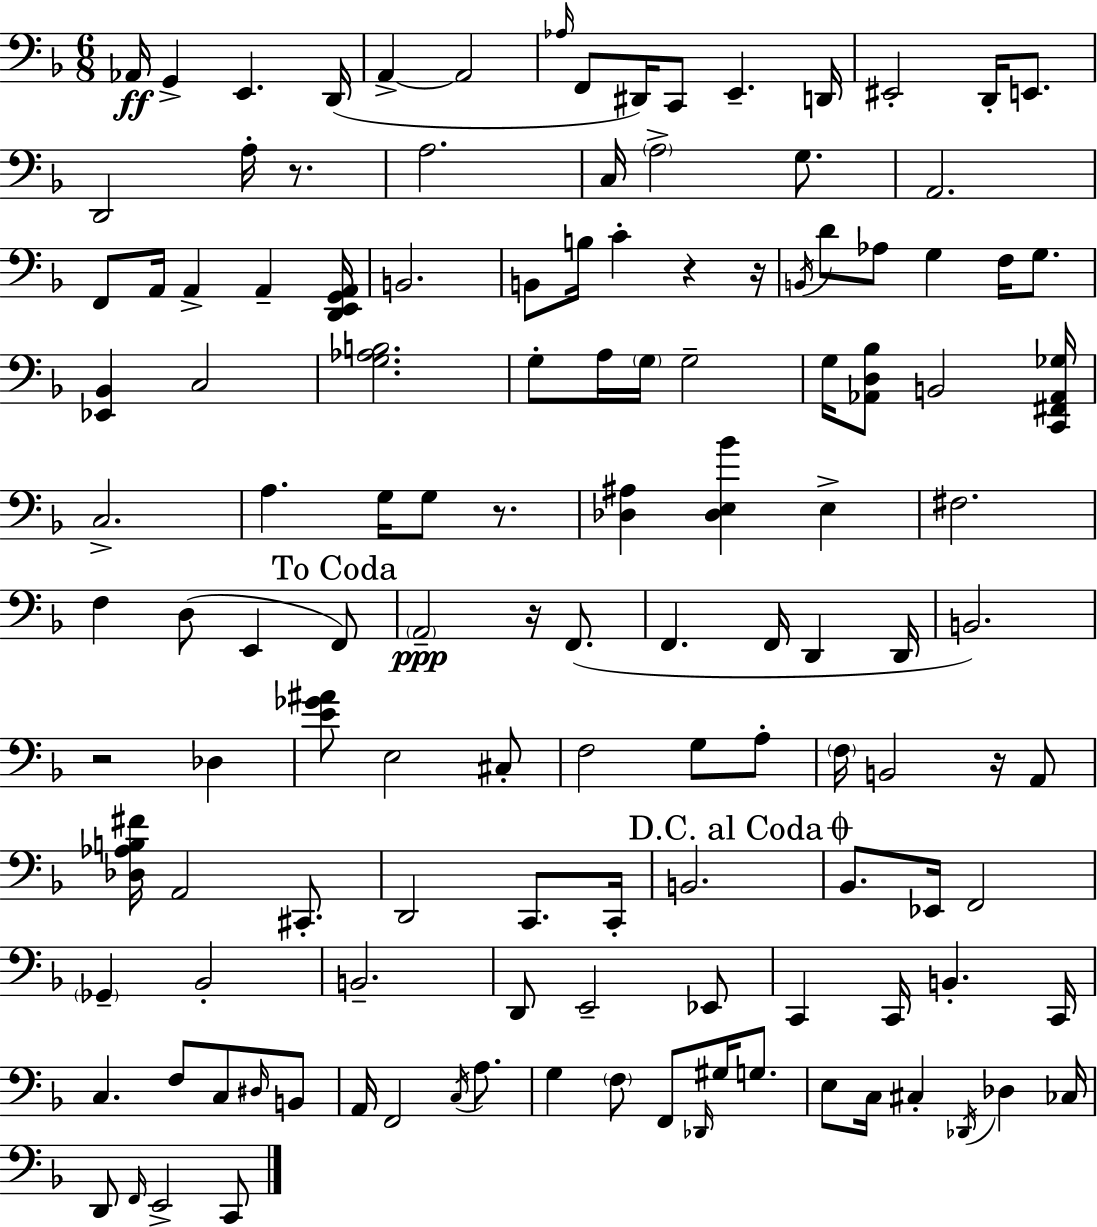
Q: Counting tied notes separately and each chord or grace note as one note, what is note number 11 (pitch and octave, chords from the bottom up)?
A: E2